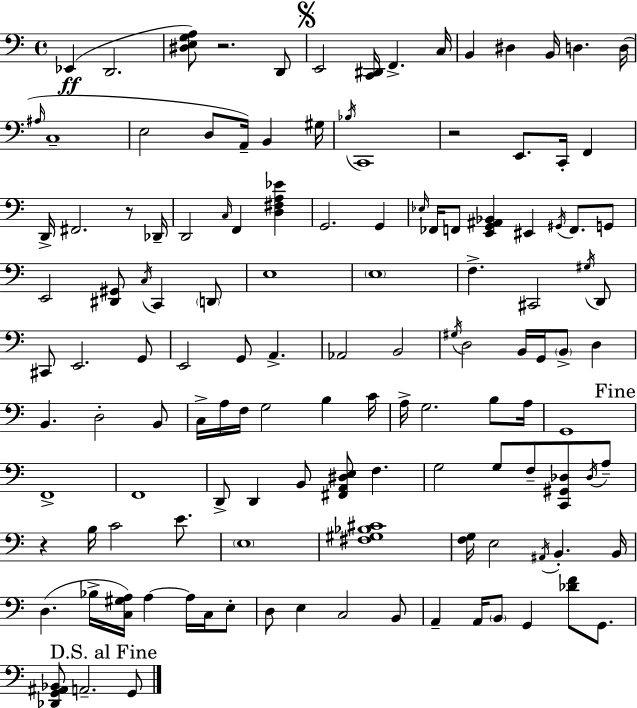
Eb2/q D2/h. [D#3,E3,G3,A3]/e R/h. D2/e E2/h [C2,D#2]/s F2/q. C3/s B2/q D#3/q B2/s D3/q. D3/s {A#3/s} C3/w E3/h D3/e A2/s B2/q G#3/s {Bb3/s} C2/w R/h E2/e. C2/s F2/q D2/s F#2/h. R/e Db2/s D2/h {C3/s} F2/q [D3,F#3,A3,Eb4]/q G2/h. G2/q {Eb3/s} Fb2/s F2/e [E2,G2,A#2,Bb2]/q E#2/q {G#2/s} F2/e. G2/e E2/h [D#2,G#2]/e {C3/s} C2/q D2/e E3/w E3/w F3/q. C#2/h {G#3/s} D2/e C#2/e E2/h. G2/e E2/h G2/e A2/q. Ab2/h B2/h {G#3/s} D3/h B2/s G2/s B2/e D3/q B2/q. D3/h B2/e C3/s A3/s F3/s G3/h B3/q C4/s A3/s G3/h. B3/e A3/s G2/w F2/w F2/w D2/e D2/q B2/e [F#2,A2,D#3,E3]/e F3/q. G3/h G3/e F3/e [C2,G#2,Db3]/e {Db3/s} A3/e R/q B3/s C4/h E4/e. E3/w [F#3,G#3,Bb3,C#4]/w [F3,G3]/s E3/h {A#2/s} B2/q. B2/s D3/q. Bb3/s [C3,G#3,A3]/s A3/q A3/s C3/s E3/e D3/e E3/q C3/h B2/e A2/q A2/s B2/e G2/q [Db4,F4]/e G2/e. [Db2,G2,A#2,Bb2]/e A2/h. G2/e